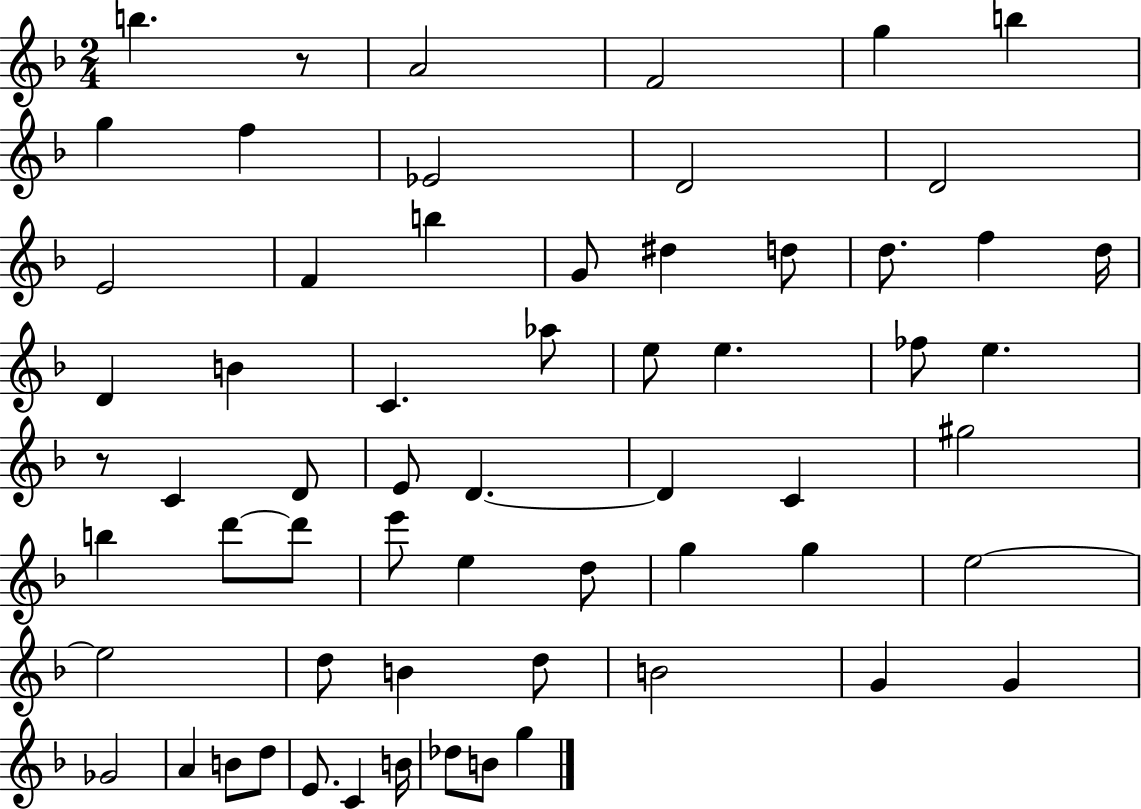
B5/q. R/e A4/h F4/h G5/q B5/q G5/q F5/q Eb4/h D4/h D4/h E4/h F4/q B5/q G4/e D#5/q D5/e D5/e. F5/q D5/s D4/q B4/q C4/q. Ab5/e E5/e E5/q. Fb5/e E5/q. R/e C4/q D4/e E4/e D4/q. D4/q C4/q G#5/h B5/q D6/e D6/e E6/e E5/q D5/e G5/q G5/q E5/h E5/h D5/e B4/q D5/e B4/h G4/q G4/q Gb4/h A4/q B4/e D5/e E4/e. C4/q B4/s Db5/e B4/e G5/q